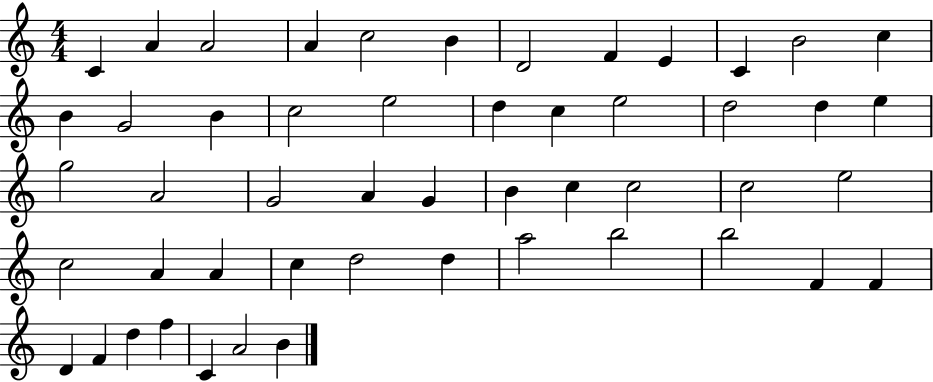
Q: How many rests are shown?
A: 0